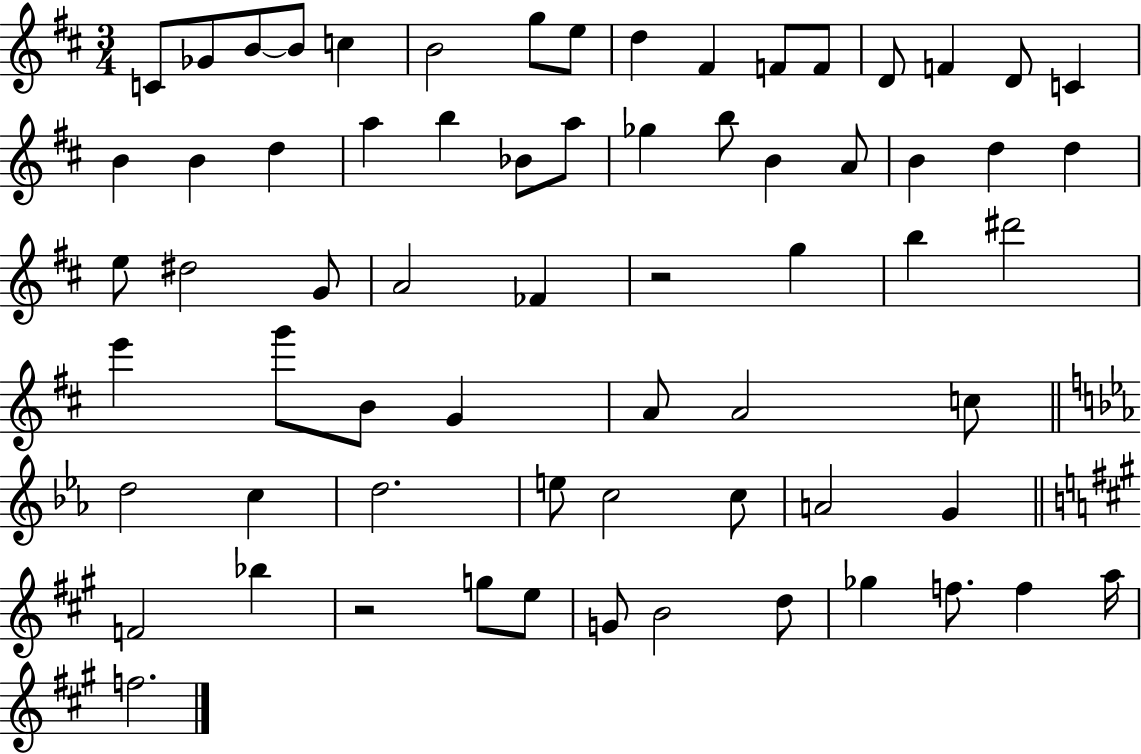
X:1
T:
M:3/4
L:1/8
K:D
=C _G B- B =c2 | B4 g e | d2 F2 =F =F | D =F2 D =C2 |
B2 B2 d2 | a2 b2 _B a | _g2 b B2 A | B2 d2 d2 |
e ^d4 G | A4 _F2 | z4 g2 | b2 ^d'4 |
e'2 g' B G2 | A A4 =c ||
K:Eb
d4 c2 | d6 | =e c4 c | =A4 G2 ||
K:A
=F4 _b2 | z4 =g e | =G B4 d | _g2 =f3/2 =f2 a/2 |
=f6 |]